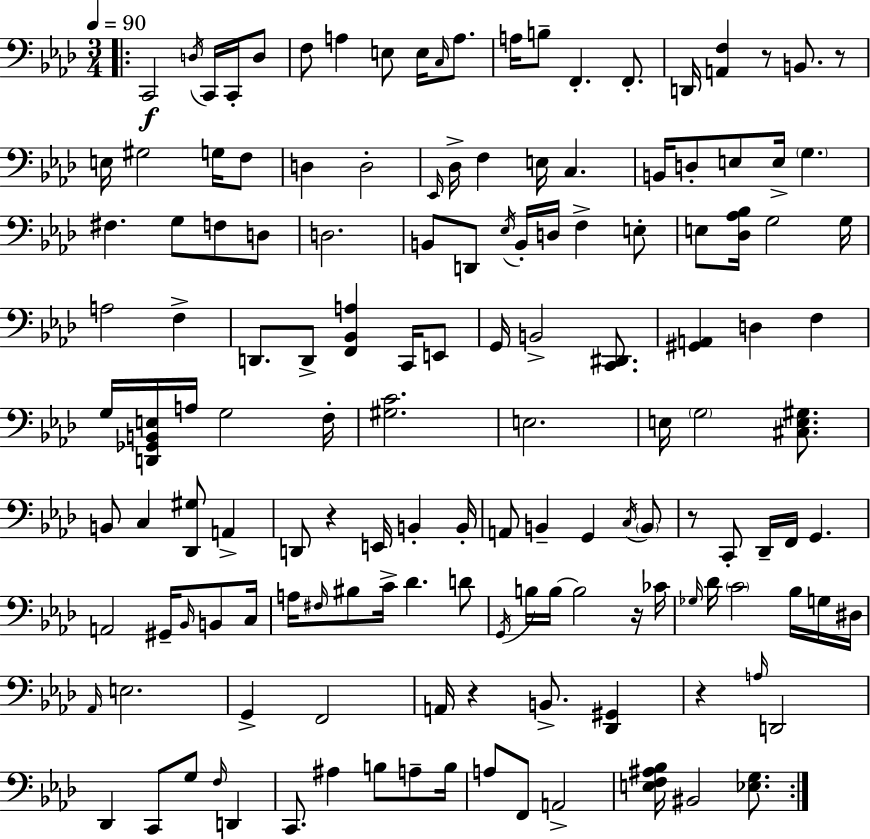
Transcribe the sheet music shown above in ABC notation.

X:1
T:
M:3/4
L:1/8
Q:1/4=90
K:Fm clef=bass
|: !f!C,,4 {/=D,/2} C,,/2 .C,,/2 =D, | F, =A,2 =E, =E,/2 {C,/2} =A,3/2 | =A,/2 !tenuto!=B, .F,,3 .F,,3/2 | =D,,/2 [=A,,F,]2 z =B,,3/2 z |
=E,/2 ^G,4 =G,/2 F, | =D,2 .=D,4 | {E,,/2} !accent!D,/2 F,2 =E,/2 C,3 | =B,,/2 .=D, =E, !accent!=E,/2 G,3 |
^F,3 G, =F, =D, | =D,6 | =B,, =D,, {/E,/2} .=B,,/2 =D,/2 !accent!F,2 .=E, | =E, [D,A,B,]/2 G,4 G,/2 |
=A,4 !accent!F,2 | =D,,3/2 !accent!=D,, [F,,B,,=A,]2 C,,/2 =E,, | G,,/2 !accent!=B,,4 [C,,^D,,]3/2 | [^G,,=A,,]2 =D,2 F,2 |
G,/2 [=D,,_G,,=B,,=E,]/2 =A,/2 =G,4 .F,/2 | [^G,C]6 | =E,6 | =E,/2 G,4 [^C,=E,^G,]3/2 |
=B,, C,2 [D,,^G,] !accent!=A,,2 | =D,, z2 =E,,/2 .=B,,2 .=B,,/2 | =A,, !tenuto!=B,,2 G,,2 {/C,/2} =B,, | z .C,, !tenuto!D,,/2 F,,/2 G,,3 |
=A,,4 !tenuto!^G,,/2 {B,,/2} =B,, C,/2 | =A,/2 {^F,/2} ^B, !accent!C/2 D3 =D | {/G,,/2} =B,/2 =B,/2- =B,4 z/2 _C/2 | {_G,/2} D/2 C4 B,/2 =G,/2 ^D,/2 |
{A,,/2} =E,6 | !accent!G,,2 F,,4 | =A,,/2 z2 !accent!=B,,3/2 [D,,^G,,]2 | z2 {=A,/2} =D,,4 |
D,,2 C,, G, {F,/2} =D,,2 | C,,3/2 ^A,2 =B, !tenuto!=A, =B,/2 | =A, F,, !accent!=A,,4 | [=E,F,^A,B,]/2 ^B,,4 [_E,G,]3/2 :|